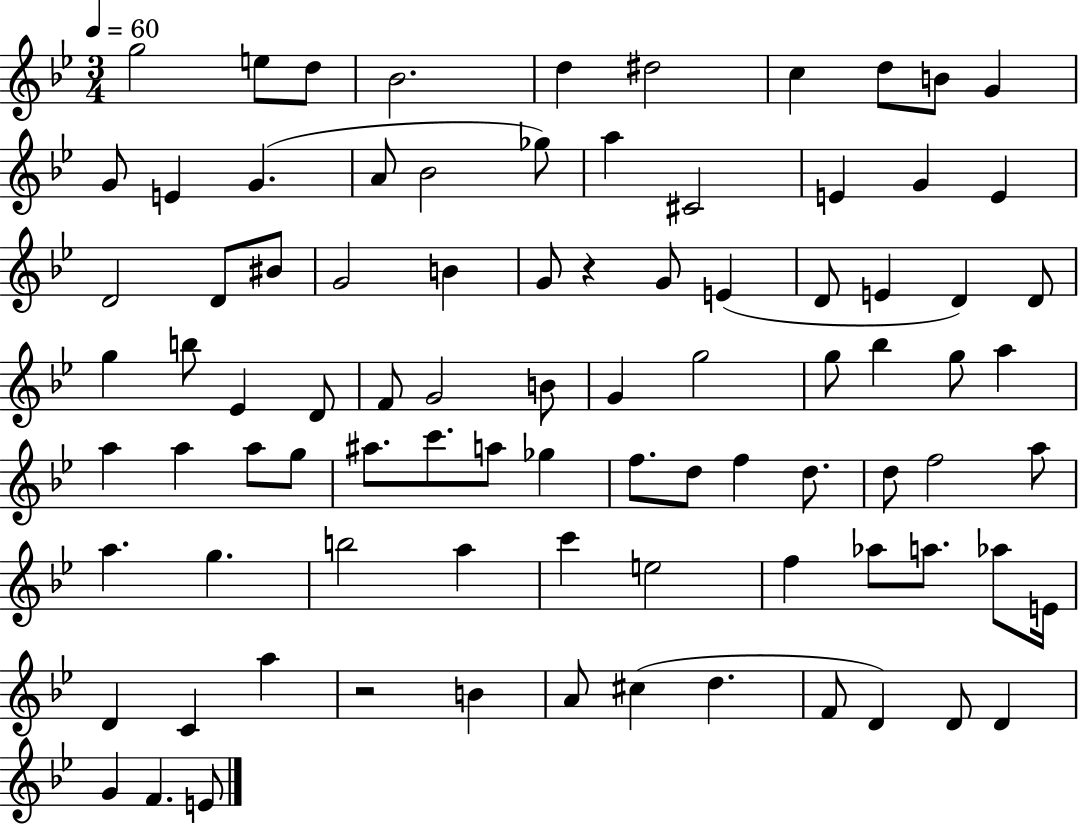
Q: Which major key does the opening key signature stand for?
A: Bb major